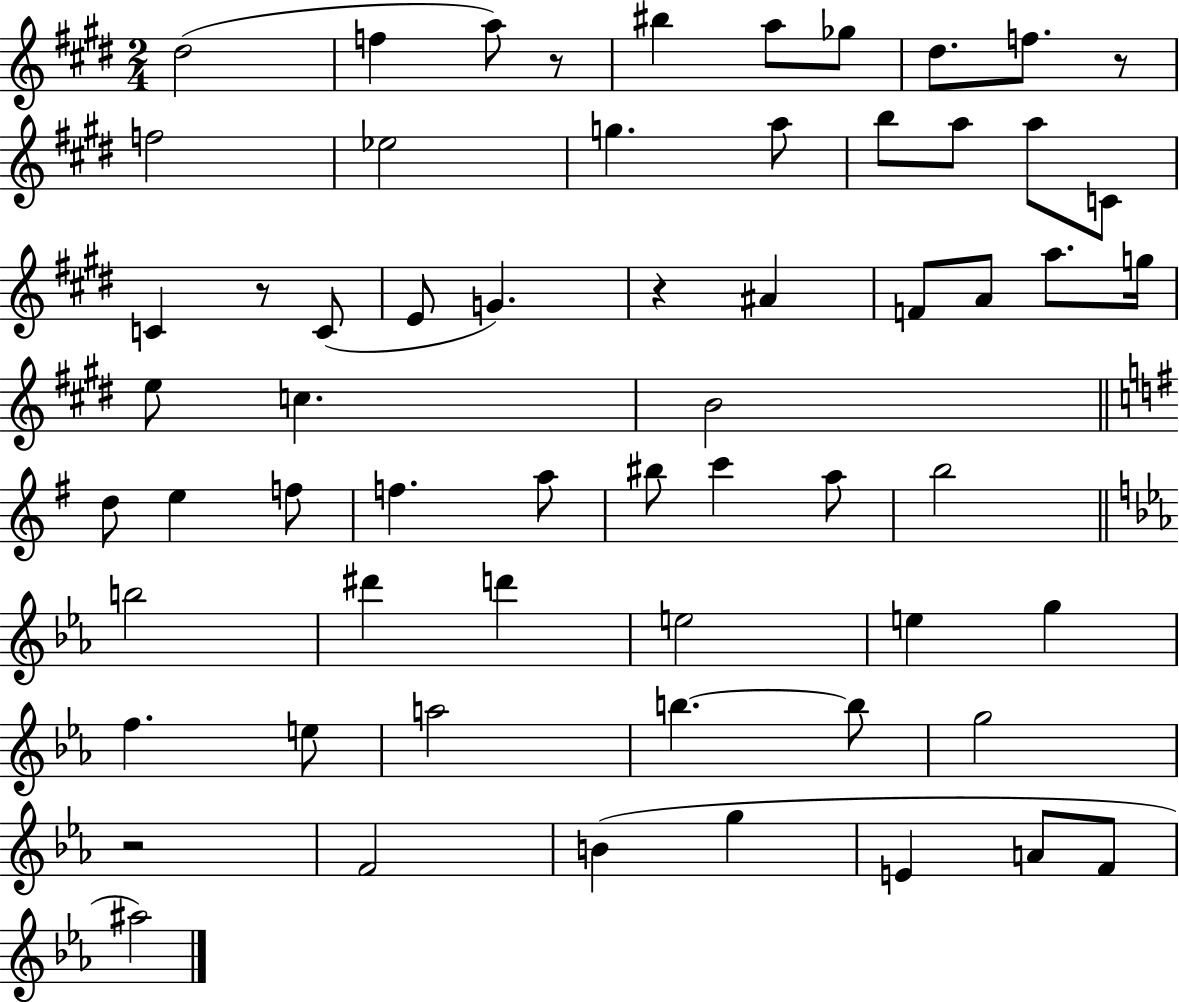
X:1
T:
M:2/4
L:1/8
K:E
(d4 | =f2 a) z | ^b2 a _g | d3/2 =f3/2 z |
=f4 | _e4 | =g3 a | b a a =C |
=C2 z (=C | E =G3) | z2 ^A2 | =F A a3/2 =g/2 |
e =c3 | B4 ||
K:G
d e2 =f | =f3 a | ^b c'2 a | b4 ||
K:Cm
=b4 | ^d'2 =d'2 | =e4 | =e2 g2 |
f3 =e | =a4 | =b3- =b | g4 |
z4 | F4 | (=B2 g2 | =E2 =A F |
^a4) |]